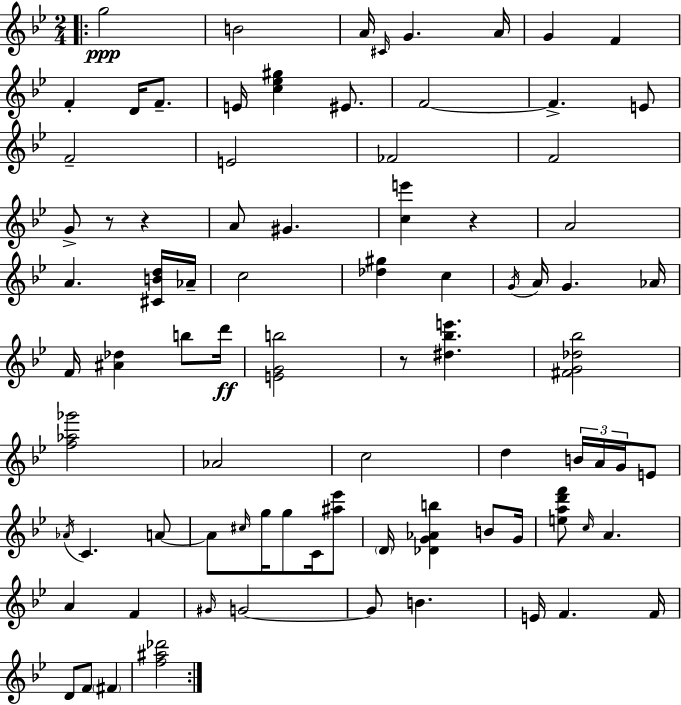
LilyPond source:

{
  \clef treble
  \numericTimeSignature
  \time 2/4
  \key bes \major
  \repeat volta 2 { \bar ".|:" g''2\ppp | b'2 | a'16 \grace { cis'16 } g'4. a'16 | g'4 f'4 | \break f'4-. d'16 f'8.-- | e'16 <c'' ees'' gis''>4 eis'8. | f'2~ | f'4.-> e'8 | \break f'2-- | e'2 | fes'2 | f'2 | \break g'8-> r8 r4 | a'8 gis'4. | <c'' e'''>4 r4 | a'2 | \break a'4. <cis' b' d''>16 aes'16-- | c''2 | <des'' gis''>4 c''4 | \acciaccatura { g'16 } a'16 g'4. aes'16 | \break f'16 <ais' des''>4 b''8 d'''16\ff | <e' g' b''>2 | r8 <dis'' bes'' e'''>4. | <fis' g' des'' bes''>2 | \break <f'' aes'' ges'''>2 | aes'2 | c''2 | d''4 \tuplet 3/2 { b'16 a'16 g'16 } e'8 | \break \acciaccatura { aes'16 } c'4. a'8~ | a'8 \grace { cis''16 } g''16 g''8 c'16 <ais'' ees'''>8 | \parenthesize d'16 <des' g' aes' b''>4 b'8 g'16 | <e'' a'' d''' f'''>8 \grace { c''16 } a'4. | \break a'4 f'4 | \grace { gis'16 } g'2~ | g'8 b'4. | e'16 f'4. f'16 | \break d'8 f'8 \parenthesize fis'4 | <f'' ais'' des'''>2 | }
}